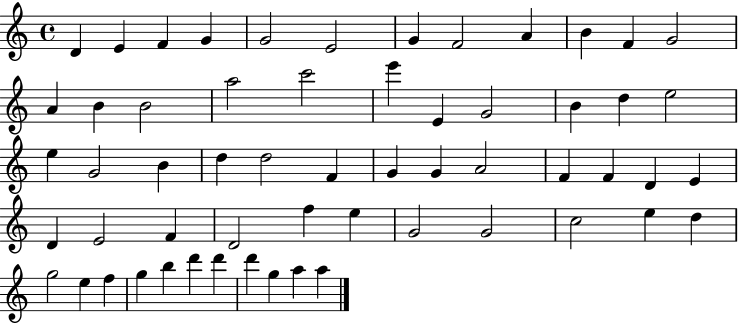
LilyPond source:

{
  \clef treble
  \time 4/4
  \defaultTimeSignature
  \key c \major
  d'4 e'4 f'4 g'4 | g'2 e'2 | g'4 f'2 a'4 | b'4 f'4 g'2 | \break a'4 b'4 b'2 | a''2 c'''2 | e'''4 e'4 g'2 | b'4 d''4 e''2 | \break e''4 g'2 b'4 | d''4 d''2 f'4 | g'4 g'4 a'2 | f'4 f'4 d'4 e'4 | \break d'4 e'2 f'4 | d'2 f''4 e''4 | g'2 g'2 | c''2 e''4 d''4 | \break g''2 e''4 f''4 | g''4 b''4 d'''4 d'''4 | d'''4 g''4 a''4 a''4 | \bar "|."
}